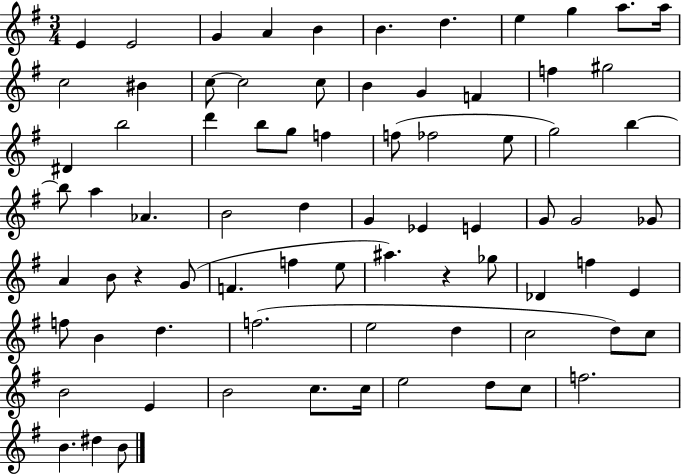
X:1
T:
M:3/4
L:1/8
K:G
E2 E4 | G2 A2 B2 | B3 d3 | e2 g2 a3/2 a/2 |
c4 ^B2 | c- c4 c | B2 G2 =F2 | =f2 ^g4 |
^D2 b4 | d'2 b g =f2 | (=f _f4 e | g4) b2- |
b a2 _A3 | B4 d2 | G2 _E2 =E2 | G G4 _G |
A2 B z2 (G | =F3 =f2 e | ^a3) z2 _g | _D2 =f2 E2 |
=f B2 d3 | (=f6 | e4 d2 | c4 d) c |
B4 E2 | B4 c3/2 c/2 | e4 d c | =f6 |
B3 ^d2 B |]